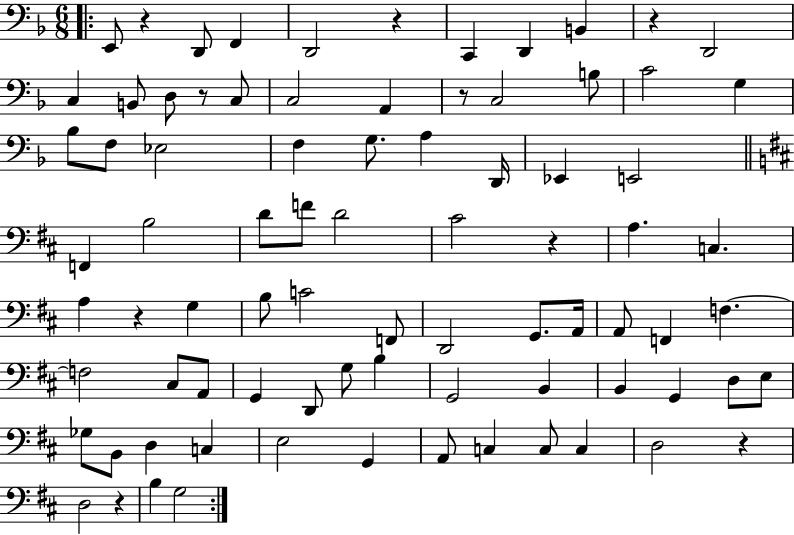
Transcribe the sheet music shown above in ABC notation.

X:1
T:
M:6/8
L:1/8
K:F clef=bass
|: E,, z2 D,, F,,2 | D,,4 z2 | C,,2 D,,2 =B,,2 | z2 D,,4 |
C,2 =B,, D, z C, | C,4 A,,2 | z C,4 =B, | C4 G,2 |
B, F, _E,4 | F,2 G,3/2 A,2 D,,/2 | _E,,2 =E,,4 ||
K:Bm clef=bass
=F,,2 B,4 | D =F D4 | C4 z2 | A,3 =C,3 |
A,2 z2 G,2 | B, =C4 =F,, | D,,4 G,,3/2 A,,/2 | A,, =F,,2 =F,3- |
=F,4 C, A,, | G,,2 D,, G, B,2 | G,,4 B,,2 | B,,2 G,,2 D, E, |
_G, B,, D,2 =C,2 | E,4 G,,2 | A,, =C,2 =C, =C,2 | D,4 z2 |
D,4 z2 | B,2 G,4 :|